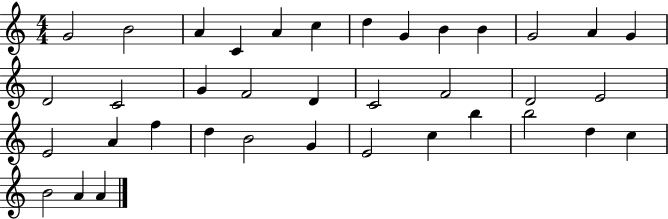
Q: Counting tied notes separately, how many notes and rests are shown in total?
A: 37